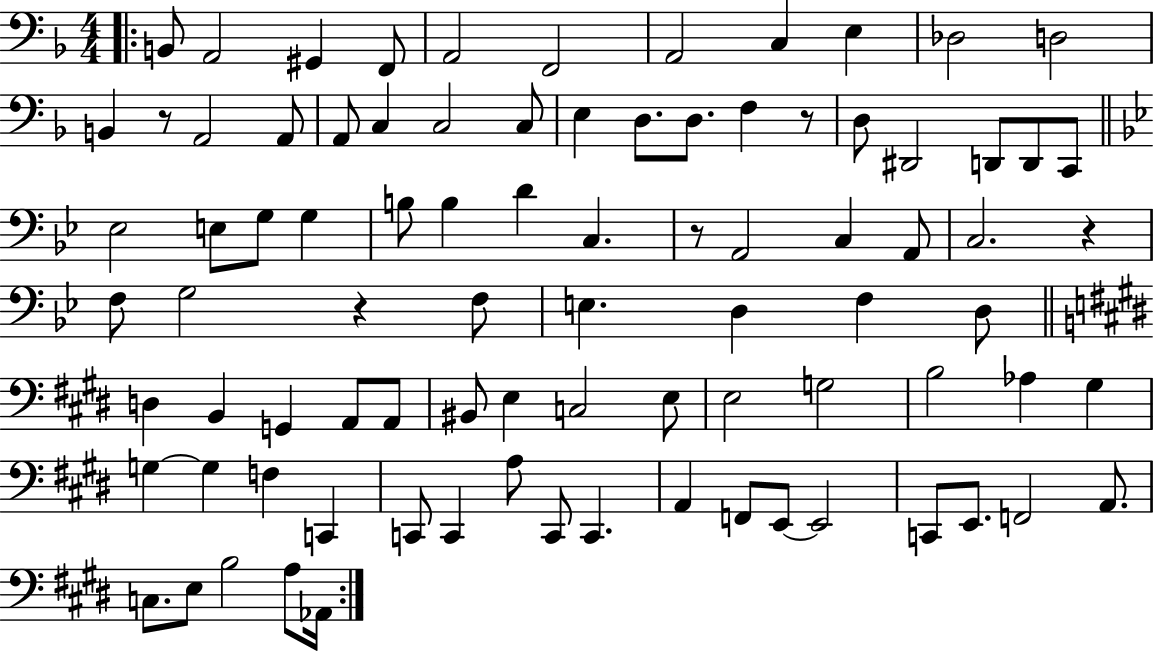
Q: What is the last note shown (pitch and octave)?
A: Ab2